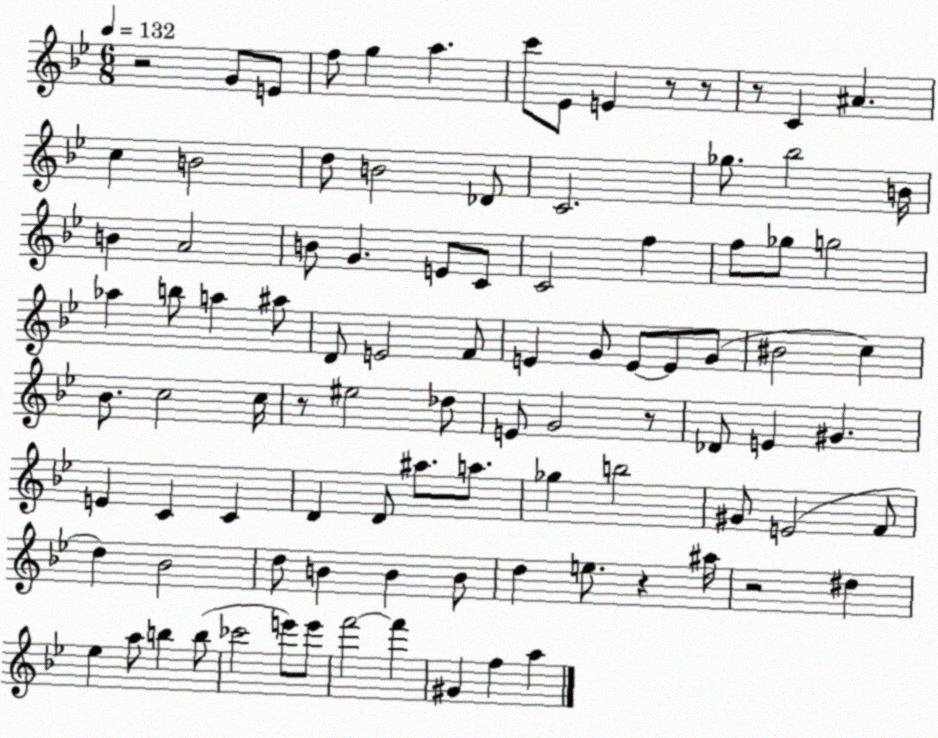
X:1
T:
M:6/8
L:1/8
Q:1/4=132
K:Bb
z4 G =E | f g2 a3 | c' E =E2 z z | z C2 ^A3 |
c2 =B4 | d =B4 _D | C6 | _g3/2 b4 =B/2 |
=B2 A4 | =B G3 =E C | C4 f2 | f _g =g4 |
_a2 =b =a2 ^a | D =E4 F | =E2 G =E- =E (G | ^B4 c2) |
B3/2 c4 c/2 | z ^e4 _d | =E G4 z | _D =E2 ^G3 |
=E2 C2 C2 | D2 D ^a3/2 =a3/2 | _g2 =b4 | ^G (=E4 F |
d2) B4 | d =B2 =B2 =B | d2 =e3/2 z2 ^a/2 | z4 ^d2 |
e2 a =b2 (=b | _c'4 =e') =e' | f'4- f'2 | ^G2 f2 a2 |]